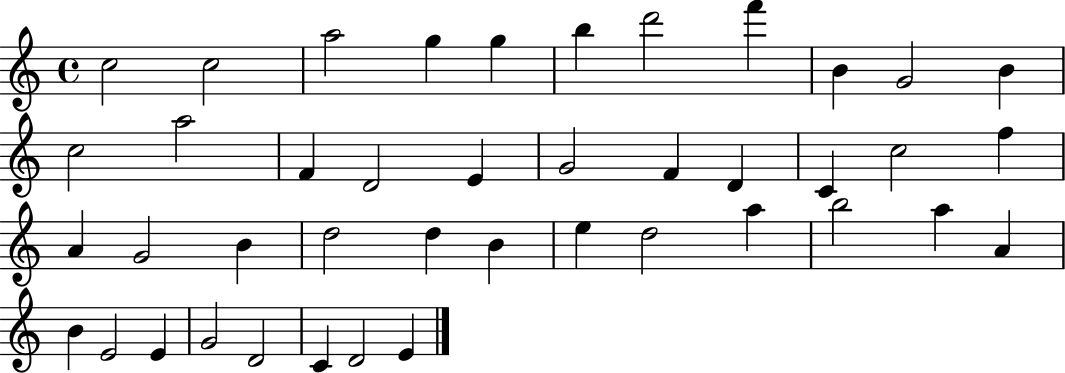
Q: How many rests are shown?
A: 0